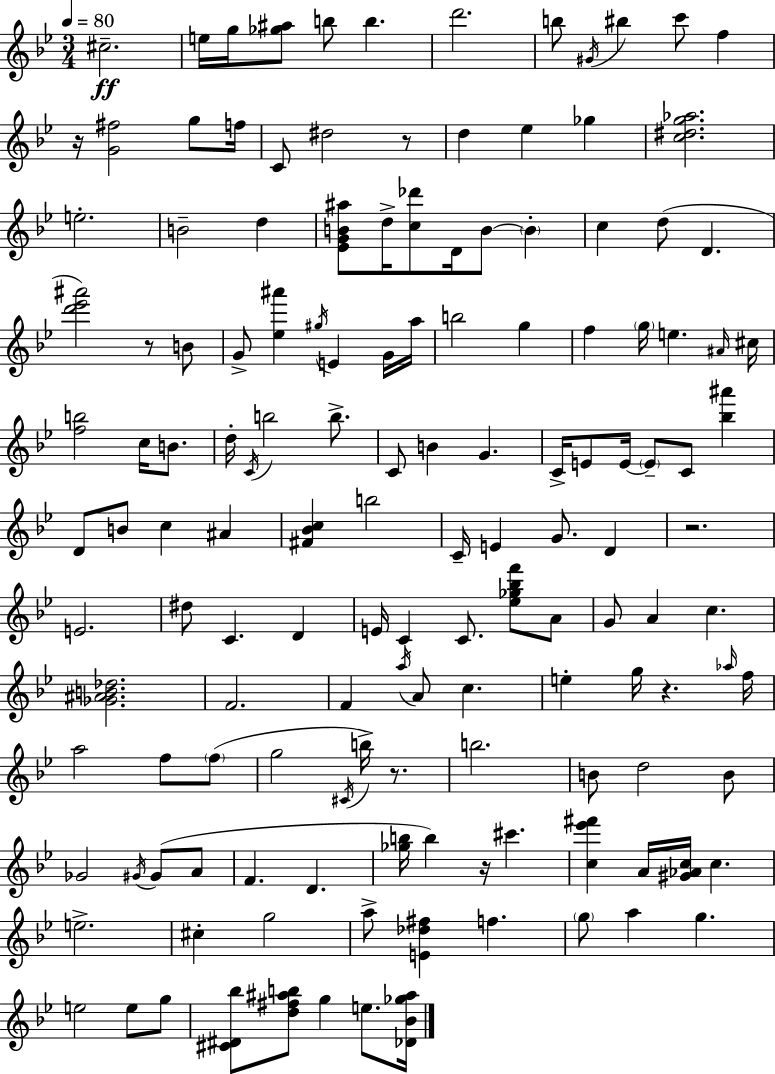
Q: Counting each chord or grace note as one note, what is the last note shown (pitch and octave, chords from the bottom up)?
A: [Db4,Bb4,Gb5,A#5]